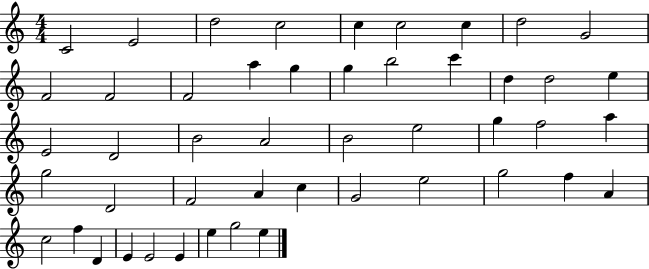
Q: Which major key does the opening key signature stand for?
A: C major